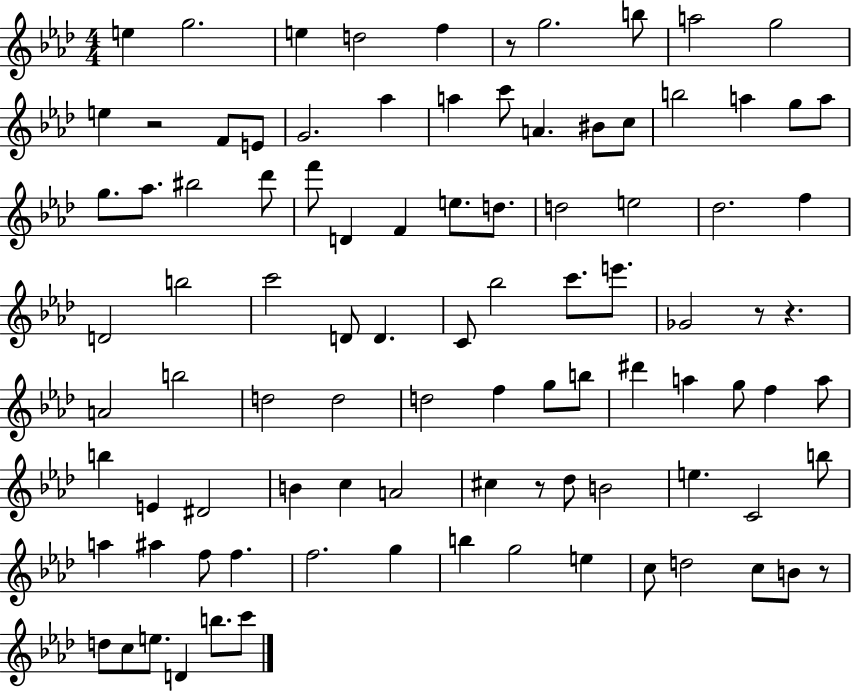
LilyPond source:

{
  \clef treble
  \numericTimeSignature
  \time 4/4
  \key aes \major
  e''4 g''2. | e''4 d''2 f''4 | r8 g''2. b''8 | a''2 g''2 | \break e''4 r2 f'8 e'8 | g'2. aes''4 | a''4 c'''8 a'4. bis'8 c''8 | b''2 a''4 g''8 a''8 | \break g''8. aes''8. bis''2 des'''8 | f'''8 d'4 f'4 e''8. d''8. | d''2 e''2 | des''2. f''4 | \break d'2 b''2 | c'''2 d'8 d'4. | c'8 bes''2 c'''8. e'''8. | ges'2 r8 r4. | \break a'2 b''2 | d''2 d''2 | d''2 f''4 g''8 b''8 | dis'''4 a''4 g''8 f''4 a''8 | \break b''4 e'4 dis'2 | b'4 c''4 a'2 | cis''4 r8 des''8 b'2 | e''4. c'2 b''8 | \break a''4 ais''4 f''8 f''4. | f''2. g''4 | b''4 g''2 e''4 | c''8 d''2 c''8 b'8 r8 | \break d''8 c''8 e''8. d'4 b''8. c'''8 | \bar "|."
}